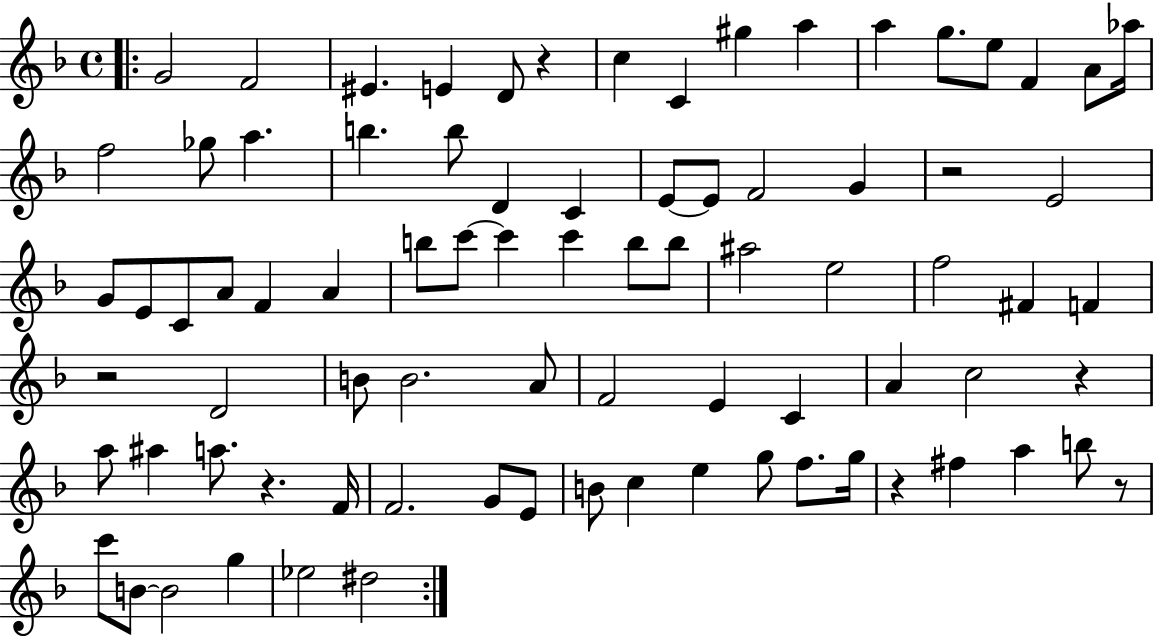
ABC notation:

X:1
T:
M:C
L:1/8
K:F
|: G4 F4 | ^E3 =E2 D z2 | c2 C2 ^g2 a2 | a2 g3/2 e F2 A _a/2 |
f4 _g a3 | =b3 =b D2 C2 | E- E F4 G2 | z4 E4 |
G E C A F2 A2 | =b c'- c'2 c'2 =b =b | ^a4 e4 | f4 ^F2 =F2 |
z4 D4 | =B =B6 A | F4 E2 C2 | A2 c4 z2 |
a ^a2 =a3/2 z3 F/2 | F6 G E | =B c2 e2 g f3/2 g/2 | z2 ^f2 a2 =b z |
c' =B- =B4 g2 | _e4 ^d4 :|